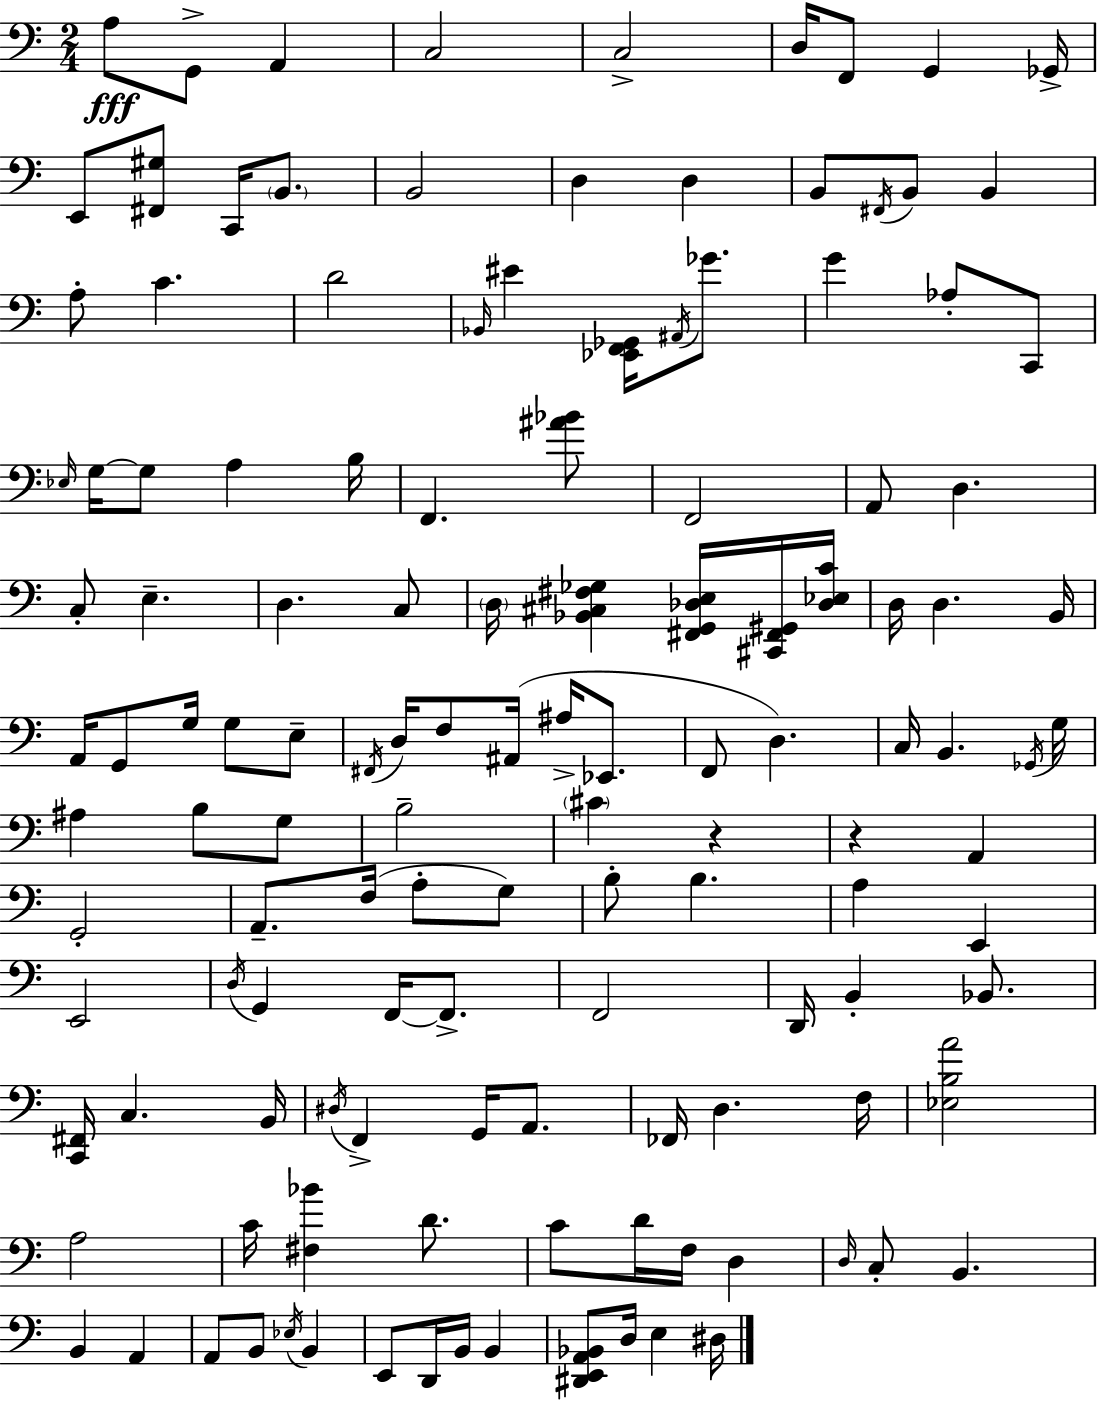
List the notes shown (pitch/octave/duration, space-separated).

A3/e G2/e A2/q C3/h C3/h D3/s F2/e G2/q Gb2/s E2/e [F#2,G#3]/e C2/s B2/e. B2/h D3/q D3/q B2/e {F#2/s} B2/e B2/q A3/e C4/q. D4/h {Bb2/s} E#4/q [Eb2,F2,Gb2]/s {A#2/s} Gb4/e. G4/q Ab3/e C2/e {Eb3/s} G3/s G3/e A3/q B3/s F2/q. [A#4,Bb4]/e F2/h A2/e D3/q. C3/e E3/q. D3/q. C3/e D3/s [Bb2,C#3,F#3,Gb3]/q [F#2,G2,Db3,E3]/s [C#2,F#2,G#2]/s [Db3,Eb3,C4]/s D3/s D3/q. B2/s A2/s G2/e G3/s G3/e E3/e {F#2/s} D3/s F3/e A#2/s A#3/s Eb2/e. F2/e D3/q. C3/s B2/q. {Gb2/s} G3/s A#3/q B3/e G3/e B3/h C#4/q R/q R/q A2/q G2/h A2/e. F3/s A3/e G3/e B3/e B3/q. A3/q E2/q E2/h {D3/s} G2/q F2/s F2/e. F2/h D2/s B2/q Bb2/e. [C2,F#2]/s C3/q. B2/s {D#3/s} F2/q G2/s A2/e. Fb2/s D3/q. F3/s [Eb3,B3,A4]/h A3/h C4/s [F#3,Bb4]/q D4/e. C4/e D4/s F3/s D3/q {D3/s} C3/e B2/q. B2/q A2/q A2/e B2/e {Eb3/s} B2/q E2/e D2/s B2/s B2/q [D#2,E2,A2,Bb2]/e D3/s E3/q D#3/s